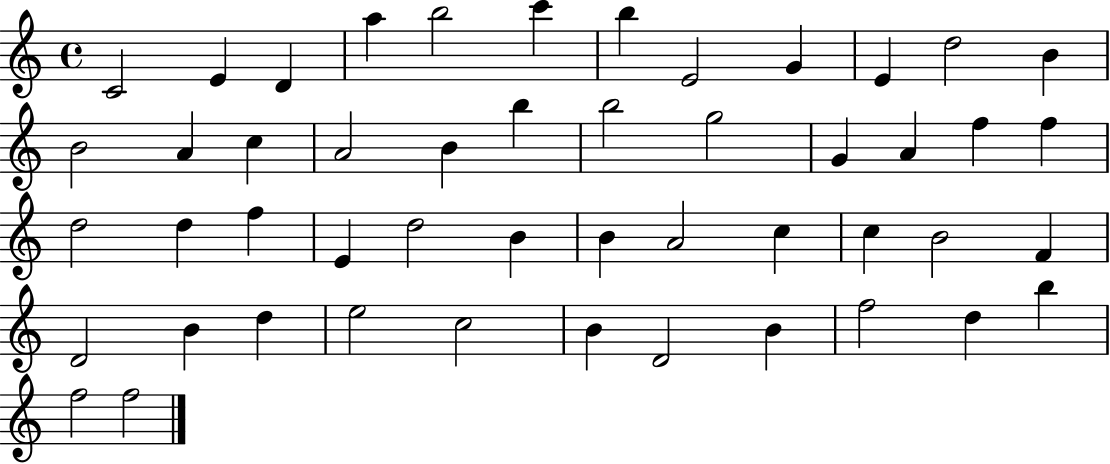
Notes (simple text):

C4/h E4/q D4/q A5/q B5/h C6/q B5/q E4/h G4/q E4/q D5/h B4/q B4/h A4/q C5/q A4/h B4/q B5/q B5/h G5/h G4/q A4/q F5/q F5/q D5/h D5/q F5/q E4/q D5/h B4/q B4/q A4/h C5/q C5/q B4/h F4/q D4/h B4/q D5/q E5/h C5/h B4/q D4/h B4/q F5/h D5/q B5/q F5/h F5/h